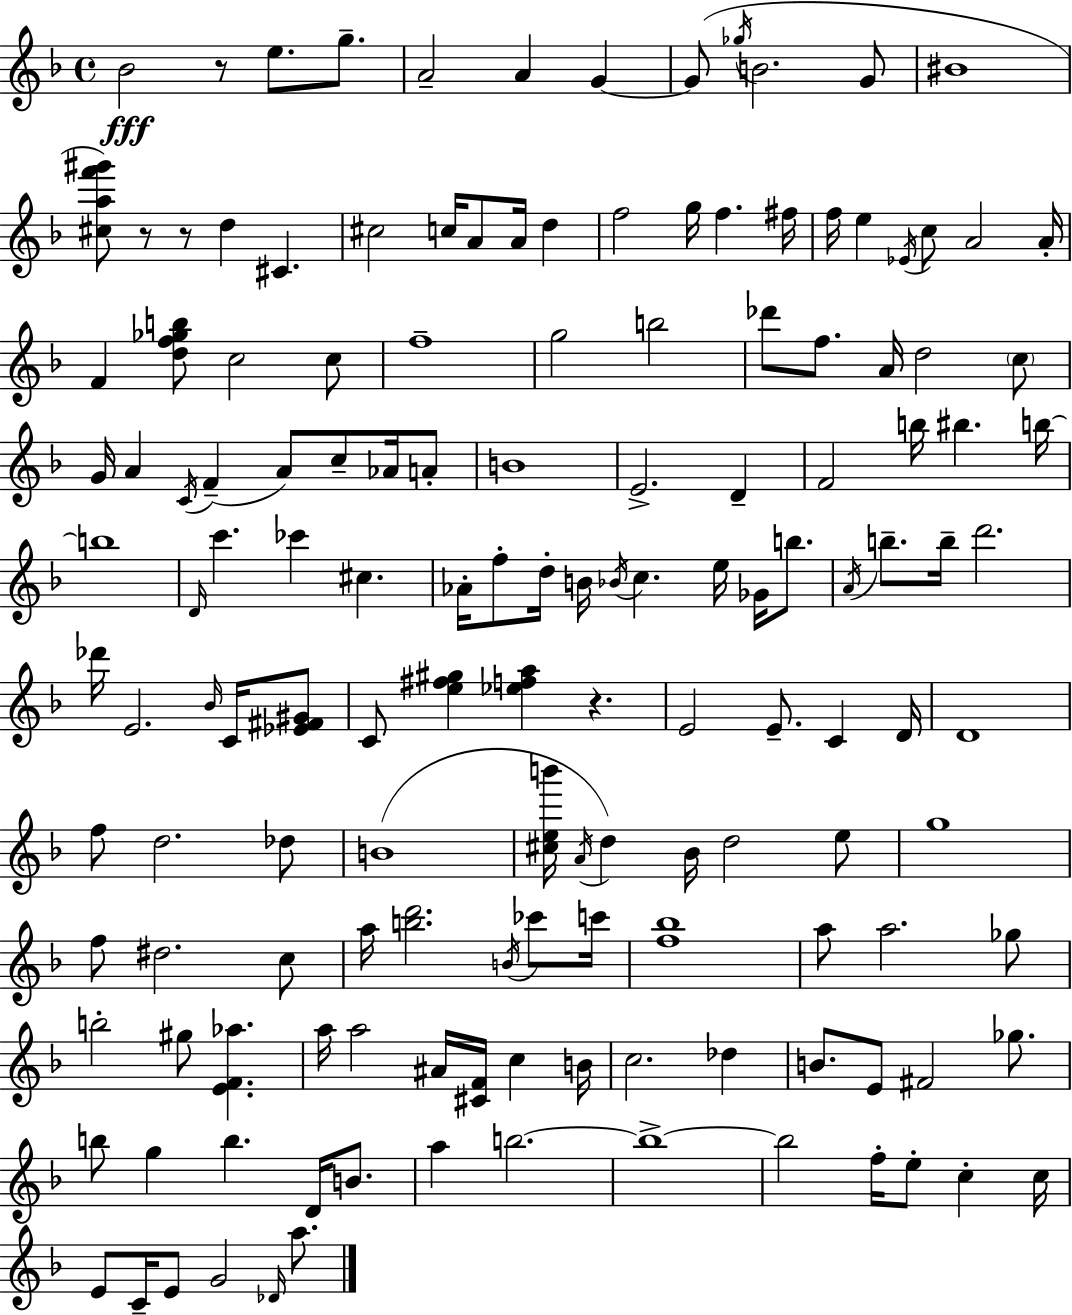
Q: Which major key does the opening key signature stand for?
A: F major